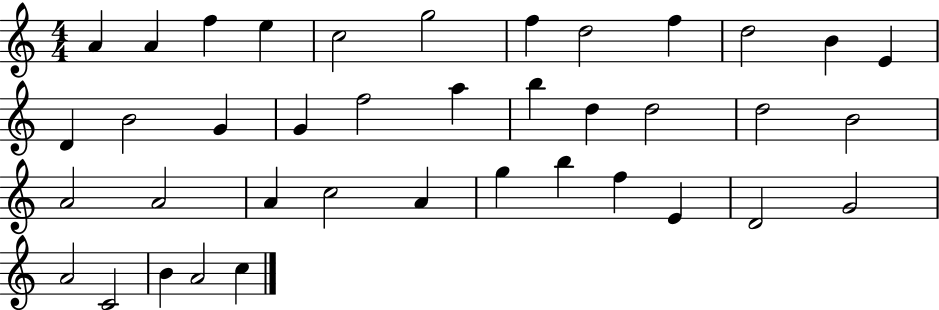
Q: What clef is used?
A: treble